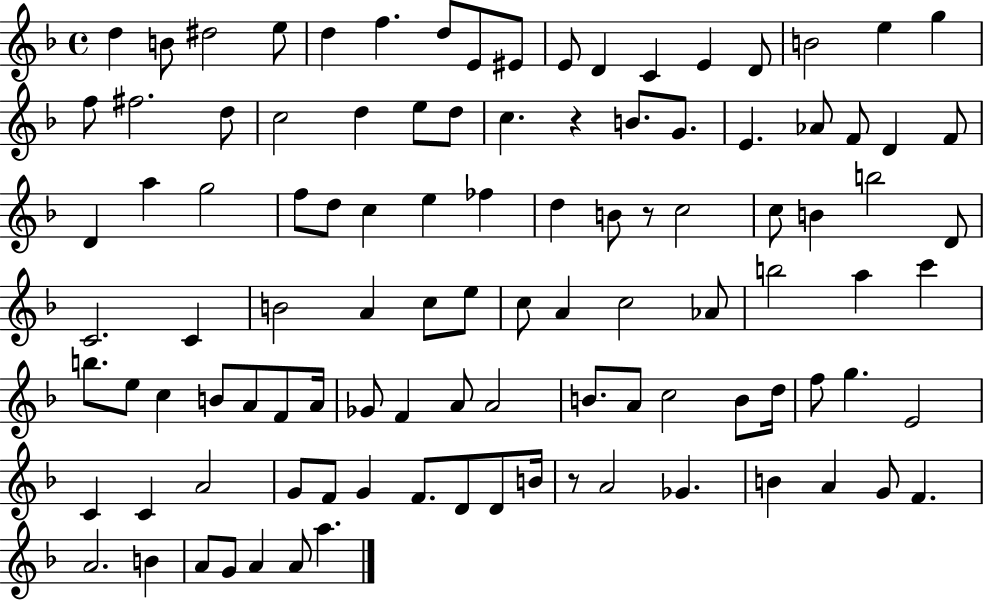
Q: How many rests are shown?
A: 3